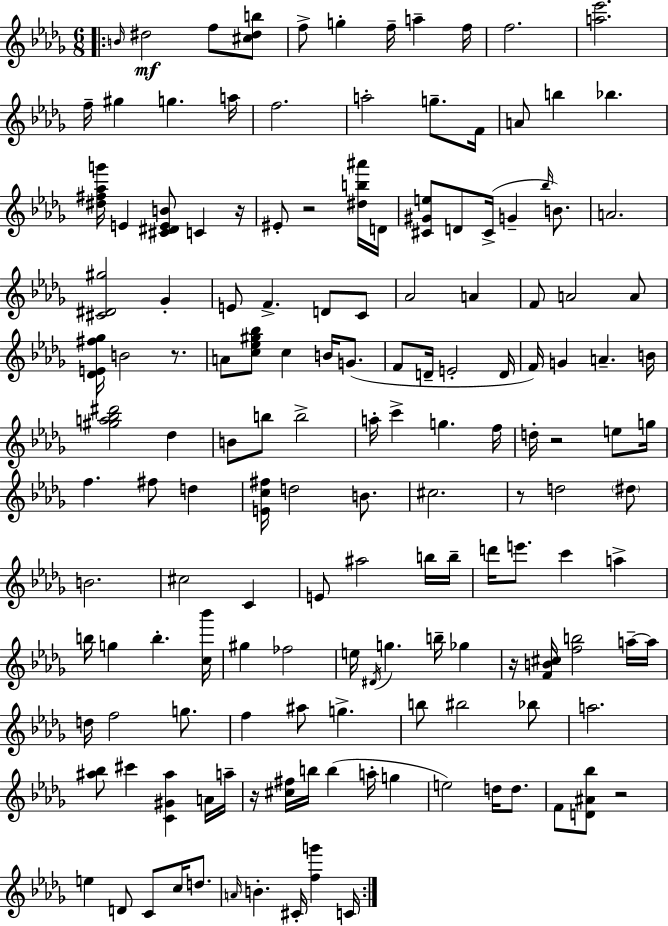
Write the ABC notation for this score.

X:1
T:
M:6/8
L:1/8
K:Bbm
|: {=B/2} !mf!^d4 f [^c^d=b] | !accent!f .=g2 !tenuto!f/2 !tenuto!=a2 f/2 | f6 | [=ae']6 |
!tenuto!f/2 ^g2 =g3 =a/2 | f6 | .=a4 !tenuto!=g3/2 F/2 | =A =b2 _b3 |
[^d^fa=g']/2 =E2 [^C^D=E=B] =C2 z/2 | .^E z4 [^d=b^a']/2 =D/2 | [^C^G=e] =D (!accent!^C/2 !tenuto!=G2 {b/2} =B3/2) | =A6 |
[^C^D^g]4 ._G2 | =E !accent!F3 =D C | A4 =A2 | F =A4 =A |
[D=E^fg]/2 =B4 z3/2 | =A [ce^gb] c2 =B/2 (=G3/2 | F !tenuto!=D/2 .=E4 =D/2 | F/2) =G2 !tenuto!=A3 =B/2 |
[^g=ab^d']4 _d2 | =B =b !accent!=b4 | .=a/2 !accent!c'2 =g3 f/2 | .=d/2 z4 =e =g/2 |
f3 ^f =d2 | [=Ec^f]/2 =d4 =B3/2 | ^c6 | z =d4 ^d |
=B6 | ^c4 =C2 | =E ^a4 =b/2 !tenuto!=b/2 | =d'/2 =e'3/2 c'2 !accent!=a2 |
=b/2 =g2 .=b3 [c_b']/2 | ^g2 _f4 | =e/2 {/^D/2} =g3 !tenuto!=b/2 _g2 | z/2 [F=B^c]/2 [f=b]4 !tenuto!=a/2- =a/2 |
=d/2 f4 =g3/2 | f2 ^a !accent!=g3 | =b ^b4 _b | =a6 |
[^ab] ^c'2 [=C^G^a]2 =A/2 !tenuto!=a/2 | z/2 [^c^f]/2 =b/2 (=b2 .=a/2 =g2 | =e4) =d/2 =d3/2 | F [=D^Ab] z4 |
=e2 =D C c/2 =d3/2 | {=A/2} .=B3 .^C/2 [f=g']2 =C/2 :|